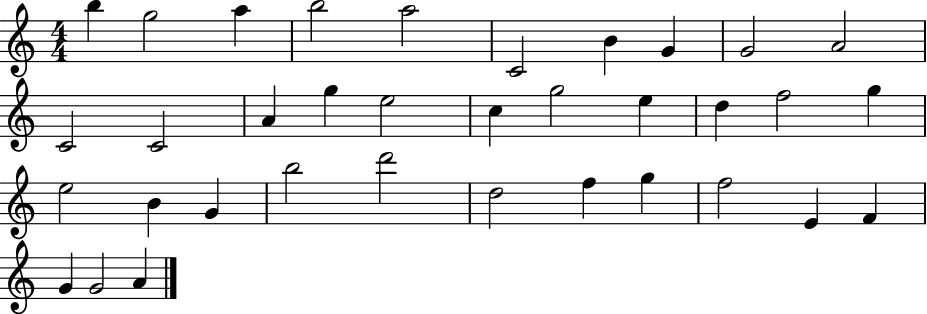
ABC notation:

X:1
T:
M:4/4
L:1/8
K:C
b2 g4 a2 | b4 a4 | C4 B2 G2 | G4 A4 |
C4 C4 | A2 g2 e4 | c2 g4 e2 | d2 f4 g2 |
e4 B2 G2 | b4 d'4 | d4 f2 g2 | f4 E2 F2 |
G2 G4 A2 |]